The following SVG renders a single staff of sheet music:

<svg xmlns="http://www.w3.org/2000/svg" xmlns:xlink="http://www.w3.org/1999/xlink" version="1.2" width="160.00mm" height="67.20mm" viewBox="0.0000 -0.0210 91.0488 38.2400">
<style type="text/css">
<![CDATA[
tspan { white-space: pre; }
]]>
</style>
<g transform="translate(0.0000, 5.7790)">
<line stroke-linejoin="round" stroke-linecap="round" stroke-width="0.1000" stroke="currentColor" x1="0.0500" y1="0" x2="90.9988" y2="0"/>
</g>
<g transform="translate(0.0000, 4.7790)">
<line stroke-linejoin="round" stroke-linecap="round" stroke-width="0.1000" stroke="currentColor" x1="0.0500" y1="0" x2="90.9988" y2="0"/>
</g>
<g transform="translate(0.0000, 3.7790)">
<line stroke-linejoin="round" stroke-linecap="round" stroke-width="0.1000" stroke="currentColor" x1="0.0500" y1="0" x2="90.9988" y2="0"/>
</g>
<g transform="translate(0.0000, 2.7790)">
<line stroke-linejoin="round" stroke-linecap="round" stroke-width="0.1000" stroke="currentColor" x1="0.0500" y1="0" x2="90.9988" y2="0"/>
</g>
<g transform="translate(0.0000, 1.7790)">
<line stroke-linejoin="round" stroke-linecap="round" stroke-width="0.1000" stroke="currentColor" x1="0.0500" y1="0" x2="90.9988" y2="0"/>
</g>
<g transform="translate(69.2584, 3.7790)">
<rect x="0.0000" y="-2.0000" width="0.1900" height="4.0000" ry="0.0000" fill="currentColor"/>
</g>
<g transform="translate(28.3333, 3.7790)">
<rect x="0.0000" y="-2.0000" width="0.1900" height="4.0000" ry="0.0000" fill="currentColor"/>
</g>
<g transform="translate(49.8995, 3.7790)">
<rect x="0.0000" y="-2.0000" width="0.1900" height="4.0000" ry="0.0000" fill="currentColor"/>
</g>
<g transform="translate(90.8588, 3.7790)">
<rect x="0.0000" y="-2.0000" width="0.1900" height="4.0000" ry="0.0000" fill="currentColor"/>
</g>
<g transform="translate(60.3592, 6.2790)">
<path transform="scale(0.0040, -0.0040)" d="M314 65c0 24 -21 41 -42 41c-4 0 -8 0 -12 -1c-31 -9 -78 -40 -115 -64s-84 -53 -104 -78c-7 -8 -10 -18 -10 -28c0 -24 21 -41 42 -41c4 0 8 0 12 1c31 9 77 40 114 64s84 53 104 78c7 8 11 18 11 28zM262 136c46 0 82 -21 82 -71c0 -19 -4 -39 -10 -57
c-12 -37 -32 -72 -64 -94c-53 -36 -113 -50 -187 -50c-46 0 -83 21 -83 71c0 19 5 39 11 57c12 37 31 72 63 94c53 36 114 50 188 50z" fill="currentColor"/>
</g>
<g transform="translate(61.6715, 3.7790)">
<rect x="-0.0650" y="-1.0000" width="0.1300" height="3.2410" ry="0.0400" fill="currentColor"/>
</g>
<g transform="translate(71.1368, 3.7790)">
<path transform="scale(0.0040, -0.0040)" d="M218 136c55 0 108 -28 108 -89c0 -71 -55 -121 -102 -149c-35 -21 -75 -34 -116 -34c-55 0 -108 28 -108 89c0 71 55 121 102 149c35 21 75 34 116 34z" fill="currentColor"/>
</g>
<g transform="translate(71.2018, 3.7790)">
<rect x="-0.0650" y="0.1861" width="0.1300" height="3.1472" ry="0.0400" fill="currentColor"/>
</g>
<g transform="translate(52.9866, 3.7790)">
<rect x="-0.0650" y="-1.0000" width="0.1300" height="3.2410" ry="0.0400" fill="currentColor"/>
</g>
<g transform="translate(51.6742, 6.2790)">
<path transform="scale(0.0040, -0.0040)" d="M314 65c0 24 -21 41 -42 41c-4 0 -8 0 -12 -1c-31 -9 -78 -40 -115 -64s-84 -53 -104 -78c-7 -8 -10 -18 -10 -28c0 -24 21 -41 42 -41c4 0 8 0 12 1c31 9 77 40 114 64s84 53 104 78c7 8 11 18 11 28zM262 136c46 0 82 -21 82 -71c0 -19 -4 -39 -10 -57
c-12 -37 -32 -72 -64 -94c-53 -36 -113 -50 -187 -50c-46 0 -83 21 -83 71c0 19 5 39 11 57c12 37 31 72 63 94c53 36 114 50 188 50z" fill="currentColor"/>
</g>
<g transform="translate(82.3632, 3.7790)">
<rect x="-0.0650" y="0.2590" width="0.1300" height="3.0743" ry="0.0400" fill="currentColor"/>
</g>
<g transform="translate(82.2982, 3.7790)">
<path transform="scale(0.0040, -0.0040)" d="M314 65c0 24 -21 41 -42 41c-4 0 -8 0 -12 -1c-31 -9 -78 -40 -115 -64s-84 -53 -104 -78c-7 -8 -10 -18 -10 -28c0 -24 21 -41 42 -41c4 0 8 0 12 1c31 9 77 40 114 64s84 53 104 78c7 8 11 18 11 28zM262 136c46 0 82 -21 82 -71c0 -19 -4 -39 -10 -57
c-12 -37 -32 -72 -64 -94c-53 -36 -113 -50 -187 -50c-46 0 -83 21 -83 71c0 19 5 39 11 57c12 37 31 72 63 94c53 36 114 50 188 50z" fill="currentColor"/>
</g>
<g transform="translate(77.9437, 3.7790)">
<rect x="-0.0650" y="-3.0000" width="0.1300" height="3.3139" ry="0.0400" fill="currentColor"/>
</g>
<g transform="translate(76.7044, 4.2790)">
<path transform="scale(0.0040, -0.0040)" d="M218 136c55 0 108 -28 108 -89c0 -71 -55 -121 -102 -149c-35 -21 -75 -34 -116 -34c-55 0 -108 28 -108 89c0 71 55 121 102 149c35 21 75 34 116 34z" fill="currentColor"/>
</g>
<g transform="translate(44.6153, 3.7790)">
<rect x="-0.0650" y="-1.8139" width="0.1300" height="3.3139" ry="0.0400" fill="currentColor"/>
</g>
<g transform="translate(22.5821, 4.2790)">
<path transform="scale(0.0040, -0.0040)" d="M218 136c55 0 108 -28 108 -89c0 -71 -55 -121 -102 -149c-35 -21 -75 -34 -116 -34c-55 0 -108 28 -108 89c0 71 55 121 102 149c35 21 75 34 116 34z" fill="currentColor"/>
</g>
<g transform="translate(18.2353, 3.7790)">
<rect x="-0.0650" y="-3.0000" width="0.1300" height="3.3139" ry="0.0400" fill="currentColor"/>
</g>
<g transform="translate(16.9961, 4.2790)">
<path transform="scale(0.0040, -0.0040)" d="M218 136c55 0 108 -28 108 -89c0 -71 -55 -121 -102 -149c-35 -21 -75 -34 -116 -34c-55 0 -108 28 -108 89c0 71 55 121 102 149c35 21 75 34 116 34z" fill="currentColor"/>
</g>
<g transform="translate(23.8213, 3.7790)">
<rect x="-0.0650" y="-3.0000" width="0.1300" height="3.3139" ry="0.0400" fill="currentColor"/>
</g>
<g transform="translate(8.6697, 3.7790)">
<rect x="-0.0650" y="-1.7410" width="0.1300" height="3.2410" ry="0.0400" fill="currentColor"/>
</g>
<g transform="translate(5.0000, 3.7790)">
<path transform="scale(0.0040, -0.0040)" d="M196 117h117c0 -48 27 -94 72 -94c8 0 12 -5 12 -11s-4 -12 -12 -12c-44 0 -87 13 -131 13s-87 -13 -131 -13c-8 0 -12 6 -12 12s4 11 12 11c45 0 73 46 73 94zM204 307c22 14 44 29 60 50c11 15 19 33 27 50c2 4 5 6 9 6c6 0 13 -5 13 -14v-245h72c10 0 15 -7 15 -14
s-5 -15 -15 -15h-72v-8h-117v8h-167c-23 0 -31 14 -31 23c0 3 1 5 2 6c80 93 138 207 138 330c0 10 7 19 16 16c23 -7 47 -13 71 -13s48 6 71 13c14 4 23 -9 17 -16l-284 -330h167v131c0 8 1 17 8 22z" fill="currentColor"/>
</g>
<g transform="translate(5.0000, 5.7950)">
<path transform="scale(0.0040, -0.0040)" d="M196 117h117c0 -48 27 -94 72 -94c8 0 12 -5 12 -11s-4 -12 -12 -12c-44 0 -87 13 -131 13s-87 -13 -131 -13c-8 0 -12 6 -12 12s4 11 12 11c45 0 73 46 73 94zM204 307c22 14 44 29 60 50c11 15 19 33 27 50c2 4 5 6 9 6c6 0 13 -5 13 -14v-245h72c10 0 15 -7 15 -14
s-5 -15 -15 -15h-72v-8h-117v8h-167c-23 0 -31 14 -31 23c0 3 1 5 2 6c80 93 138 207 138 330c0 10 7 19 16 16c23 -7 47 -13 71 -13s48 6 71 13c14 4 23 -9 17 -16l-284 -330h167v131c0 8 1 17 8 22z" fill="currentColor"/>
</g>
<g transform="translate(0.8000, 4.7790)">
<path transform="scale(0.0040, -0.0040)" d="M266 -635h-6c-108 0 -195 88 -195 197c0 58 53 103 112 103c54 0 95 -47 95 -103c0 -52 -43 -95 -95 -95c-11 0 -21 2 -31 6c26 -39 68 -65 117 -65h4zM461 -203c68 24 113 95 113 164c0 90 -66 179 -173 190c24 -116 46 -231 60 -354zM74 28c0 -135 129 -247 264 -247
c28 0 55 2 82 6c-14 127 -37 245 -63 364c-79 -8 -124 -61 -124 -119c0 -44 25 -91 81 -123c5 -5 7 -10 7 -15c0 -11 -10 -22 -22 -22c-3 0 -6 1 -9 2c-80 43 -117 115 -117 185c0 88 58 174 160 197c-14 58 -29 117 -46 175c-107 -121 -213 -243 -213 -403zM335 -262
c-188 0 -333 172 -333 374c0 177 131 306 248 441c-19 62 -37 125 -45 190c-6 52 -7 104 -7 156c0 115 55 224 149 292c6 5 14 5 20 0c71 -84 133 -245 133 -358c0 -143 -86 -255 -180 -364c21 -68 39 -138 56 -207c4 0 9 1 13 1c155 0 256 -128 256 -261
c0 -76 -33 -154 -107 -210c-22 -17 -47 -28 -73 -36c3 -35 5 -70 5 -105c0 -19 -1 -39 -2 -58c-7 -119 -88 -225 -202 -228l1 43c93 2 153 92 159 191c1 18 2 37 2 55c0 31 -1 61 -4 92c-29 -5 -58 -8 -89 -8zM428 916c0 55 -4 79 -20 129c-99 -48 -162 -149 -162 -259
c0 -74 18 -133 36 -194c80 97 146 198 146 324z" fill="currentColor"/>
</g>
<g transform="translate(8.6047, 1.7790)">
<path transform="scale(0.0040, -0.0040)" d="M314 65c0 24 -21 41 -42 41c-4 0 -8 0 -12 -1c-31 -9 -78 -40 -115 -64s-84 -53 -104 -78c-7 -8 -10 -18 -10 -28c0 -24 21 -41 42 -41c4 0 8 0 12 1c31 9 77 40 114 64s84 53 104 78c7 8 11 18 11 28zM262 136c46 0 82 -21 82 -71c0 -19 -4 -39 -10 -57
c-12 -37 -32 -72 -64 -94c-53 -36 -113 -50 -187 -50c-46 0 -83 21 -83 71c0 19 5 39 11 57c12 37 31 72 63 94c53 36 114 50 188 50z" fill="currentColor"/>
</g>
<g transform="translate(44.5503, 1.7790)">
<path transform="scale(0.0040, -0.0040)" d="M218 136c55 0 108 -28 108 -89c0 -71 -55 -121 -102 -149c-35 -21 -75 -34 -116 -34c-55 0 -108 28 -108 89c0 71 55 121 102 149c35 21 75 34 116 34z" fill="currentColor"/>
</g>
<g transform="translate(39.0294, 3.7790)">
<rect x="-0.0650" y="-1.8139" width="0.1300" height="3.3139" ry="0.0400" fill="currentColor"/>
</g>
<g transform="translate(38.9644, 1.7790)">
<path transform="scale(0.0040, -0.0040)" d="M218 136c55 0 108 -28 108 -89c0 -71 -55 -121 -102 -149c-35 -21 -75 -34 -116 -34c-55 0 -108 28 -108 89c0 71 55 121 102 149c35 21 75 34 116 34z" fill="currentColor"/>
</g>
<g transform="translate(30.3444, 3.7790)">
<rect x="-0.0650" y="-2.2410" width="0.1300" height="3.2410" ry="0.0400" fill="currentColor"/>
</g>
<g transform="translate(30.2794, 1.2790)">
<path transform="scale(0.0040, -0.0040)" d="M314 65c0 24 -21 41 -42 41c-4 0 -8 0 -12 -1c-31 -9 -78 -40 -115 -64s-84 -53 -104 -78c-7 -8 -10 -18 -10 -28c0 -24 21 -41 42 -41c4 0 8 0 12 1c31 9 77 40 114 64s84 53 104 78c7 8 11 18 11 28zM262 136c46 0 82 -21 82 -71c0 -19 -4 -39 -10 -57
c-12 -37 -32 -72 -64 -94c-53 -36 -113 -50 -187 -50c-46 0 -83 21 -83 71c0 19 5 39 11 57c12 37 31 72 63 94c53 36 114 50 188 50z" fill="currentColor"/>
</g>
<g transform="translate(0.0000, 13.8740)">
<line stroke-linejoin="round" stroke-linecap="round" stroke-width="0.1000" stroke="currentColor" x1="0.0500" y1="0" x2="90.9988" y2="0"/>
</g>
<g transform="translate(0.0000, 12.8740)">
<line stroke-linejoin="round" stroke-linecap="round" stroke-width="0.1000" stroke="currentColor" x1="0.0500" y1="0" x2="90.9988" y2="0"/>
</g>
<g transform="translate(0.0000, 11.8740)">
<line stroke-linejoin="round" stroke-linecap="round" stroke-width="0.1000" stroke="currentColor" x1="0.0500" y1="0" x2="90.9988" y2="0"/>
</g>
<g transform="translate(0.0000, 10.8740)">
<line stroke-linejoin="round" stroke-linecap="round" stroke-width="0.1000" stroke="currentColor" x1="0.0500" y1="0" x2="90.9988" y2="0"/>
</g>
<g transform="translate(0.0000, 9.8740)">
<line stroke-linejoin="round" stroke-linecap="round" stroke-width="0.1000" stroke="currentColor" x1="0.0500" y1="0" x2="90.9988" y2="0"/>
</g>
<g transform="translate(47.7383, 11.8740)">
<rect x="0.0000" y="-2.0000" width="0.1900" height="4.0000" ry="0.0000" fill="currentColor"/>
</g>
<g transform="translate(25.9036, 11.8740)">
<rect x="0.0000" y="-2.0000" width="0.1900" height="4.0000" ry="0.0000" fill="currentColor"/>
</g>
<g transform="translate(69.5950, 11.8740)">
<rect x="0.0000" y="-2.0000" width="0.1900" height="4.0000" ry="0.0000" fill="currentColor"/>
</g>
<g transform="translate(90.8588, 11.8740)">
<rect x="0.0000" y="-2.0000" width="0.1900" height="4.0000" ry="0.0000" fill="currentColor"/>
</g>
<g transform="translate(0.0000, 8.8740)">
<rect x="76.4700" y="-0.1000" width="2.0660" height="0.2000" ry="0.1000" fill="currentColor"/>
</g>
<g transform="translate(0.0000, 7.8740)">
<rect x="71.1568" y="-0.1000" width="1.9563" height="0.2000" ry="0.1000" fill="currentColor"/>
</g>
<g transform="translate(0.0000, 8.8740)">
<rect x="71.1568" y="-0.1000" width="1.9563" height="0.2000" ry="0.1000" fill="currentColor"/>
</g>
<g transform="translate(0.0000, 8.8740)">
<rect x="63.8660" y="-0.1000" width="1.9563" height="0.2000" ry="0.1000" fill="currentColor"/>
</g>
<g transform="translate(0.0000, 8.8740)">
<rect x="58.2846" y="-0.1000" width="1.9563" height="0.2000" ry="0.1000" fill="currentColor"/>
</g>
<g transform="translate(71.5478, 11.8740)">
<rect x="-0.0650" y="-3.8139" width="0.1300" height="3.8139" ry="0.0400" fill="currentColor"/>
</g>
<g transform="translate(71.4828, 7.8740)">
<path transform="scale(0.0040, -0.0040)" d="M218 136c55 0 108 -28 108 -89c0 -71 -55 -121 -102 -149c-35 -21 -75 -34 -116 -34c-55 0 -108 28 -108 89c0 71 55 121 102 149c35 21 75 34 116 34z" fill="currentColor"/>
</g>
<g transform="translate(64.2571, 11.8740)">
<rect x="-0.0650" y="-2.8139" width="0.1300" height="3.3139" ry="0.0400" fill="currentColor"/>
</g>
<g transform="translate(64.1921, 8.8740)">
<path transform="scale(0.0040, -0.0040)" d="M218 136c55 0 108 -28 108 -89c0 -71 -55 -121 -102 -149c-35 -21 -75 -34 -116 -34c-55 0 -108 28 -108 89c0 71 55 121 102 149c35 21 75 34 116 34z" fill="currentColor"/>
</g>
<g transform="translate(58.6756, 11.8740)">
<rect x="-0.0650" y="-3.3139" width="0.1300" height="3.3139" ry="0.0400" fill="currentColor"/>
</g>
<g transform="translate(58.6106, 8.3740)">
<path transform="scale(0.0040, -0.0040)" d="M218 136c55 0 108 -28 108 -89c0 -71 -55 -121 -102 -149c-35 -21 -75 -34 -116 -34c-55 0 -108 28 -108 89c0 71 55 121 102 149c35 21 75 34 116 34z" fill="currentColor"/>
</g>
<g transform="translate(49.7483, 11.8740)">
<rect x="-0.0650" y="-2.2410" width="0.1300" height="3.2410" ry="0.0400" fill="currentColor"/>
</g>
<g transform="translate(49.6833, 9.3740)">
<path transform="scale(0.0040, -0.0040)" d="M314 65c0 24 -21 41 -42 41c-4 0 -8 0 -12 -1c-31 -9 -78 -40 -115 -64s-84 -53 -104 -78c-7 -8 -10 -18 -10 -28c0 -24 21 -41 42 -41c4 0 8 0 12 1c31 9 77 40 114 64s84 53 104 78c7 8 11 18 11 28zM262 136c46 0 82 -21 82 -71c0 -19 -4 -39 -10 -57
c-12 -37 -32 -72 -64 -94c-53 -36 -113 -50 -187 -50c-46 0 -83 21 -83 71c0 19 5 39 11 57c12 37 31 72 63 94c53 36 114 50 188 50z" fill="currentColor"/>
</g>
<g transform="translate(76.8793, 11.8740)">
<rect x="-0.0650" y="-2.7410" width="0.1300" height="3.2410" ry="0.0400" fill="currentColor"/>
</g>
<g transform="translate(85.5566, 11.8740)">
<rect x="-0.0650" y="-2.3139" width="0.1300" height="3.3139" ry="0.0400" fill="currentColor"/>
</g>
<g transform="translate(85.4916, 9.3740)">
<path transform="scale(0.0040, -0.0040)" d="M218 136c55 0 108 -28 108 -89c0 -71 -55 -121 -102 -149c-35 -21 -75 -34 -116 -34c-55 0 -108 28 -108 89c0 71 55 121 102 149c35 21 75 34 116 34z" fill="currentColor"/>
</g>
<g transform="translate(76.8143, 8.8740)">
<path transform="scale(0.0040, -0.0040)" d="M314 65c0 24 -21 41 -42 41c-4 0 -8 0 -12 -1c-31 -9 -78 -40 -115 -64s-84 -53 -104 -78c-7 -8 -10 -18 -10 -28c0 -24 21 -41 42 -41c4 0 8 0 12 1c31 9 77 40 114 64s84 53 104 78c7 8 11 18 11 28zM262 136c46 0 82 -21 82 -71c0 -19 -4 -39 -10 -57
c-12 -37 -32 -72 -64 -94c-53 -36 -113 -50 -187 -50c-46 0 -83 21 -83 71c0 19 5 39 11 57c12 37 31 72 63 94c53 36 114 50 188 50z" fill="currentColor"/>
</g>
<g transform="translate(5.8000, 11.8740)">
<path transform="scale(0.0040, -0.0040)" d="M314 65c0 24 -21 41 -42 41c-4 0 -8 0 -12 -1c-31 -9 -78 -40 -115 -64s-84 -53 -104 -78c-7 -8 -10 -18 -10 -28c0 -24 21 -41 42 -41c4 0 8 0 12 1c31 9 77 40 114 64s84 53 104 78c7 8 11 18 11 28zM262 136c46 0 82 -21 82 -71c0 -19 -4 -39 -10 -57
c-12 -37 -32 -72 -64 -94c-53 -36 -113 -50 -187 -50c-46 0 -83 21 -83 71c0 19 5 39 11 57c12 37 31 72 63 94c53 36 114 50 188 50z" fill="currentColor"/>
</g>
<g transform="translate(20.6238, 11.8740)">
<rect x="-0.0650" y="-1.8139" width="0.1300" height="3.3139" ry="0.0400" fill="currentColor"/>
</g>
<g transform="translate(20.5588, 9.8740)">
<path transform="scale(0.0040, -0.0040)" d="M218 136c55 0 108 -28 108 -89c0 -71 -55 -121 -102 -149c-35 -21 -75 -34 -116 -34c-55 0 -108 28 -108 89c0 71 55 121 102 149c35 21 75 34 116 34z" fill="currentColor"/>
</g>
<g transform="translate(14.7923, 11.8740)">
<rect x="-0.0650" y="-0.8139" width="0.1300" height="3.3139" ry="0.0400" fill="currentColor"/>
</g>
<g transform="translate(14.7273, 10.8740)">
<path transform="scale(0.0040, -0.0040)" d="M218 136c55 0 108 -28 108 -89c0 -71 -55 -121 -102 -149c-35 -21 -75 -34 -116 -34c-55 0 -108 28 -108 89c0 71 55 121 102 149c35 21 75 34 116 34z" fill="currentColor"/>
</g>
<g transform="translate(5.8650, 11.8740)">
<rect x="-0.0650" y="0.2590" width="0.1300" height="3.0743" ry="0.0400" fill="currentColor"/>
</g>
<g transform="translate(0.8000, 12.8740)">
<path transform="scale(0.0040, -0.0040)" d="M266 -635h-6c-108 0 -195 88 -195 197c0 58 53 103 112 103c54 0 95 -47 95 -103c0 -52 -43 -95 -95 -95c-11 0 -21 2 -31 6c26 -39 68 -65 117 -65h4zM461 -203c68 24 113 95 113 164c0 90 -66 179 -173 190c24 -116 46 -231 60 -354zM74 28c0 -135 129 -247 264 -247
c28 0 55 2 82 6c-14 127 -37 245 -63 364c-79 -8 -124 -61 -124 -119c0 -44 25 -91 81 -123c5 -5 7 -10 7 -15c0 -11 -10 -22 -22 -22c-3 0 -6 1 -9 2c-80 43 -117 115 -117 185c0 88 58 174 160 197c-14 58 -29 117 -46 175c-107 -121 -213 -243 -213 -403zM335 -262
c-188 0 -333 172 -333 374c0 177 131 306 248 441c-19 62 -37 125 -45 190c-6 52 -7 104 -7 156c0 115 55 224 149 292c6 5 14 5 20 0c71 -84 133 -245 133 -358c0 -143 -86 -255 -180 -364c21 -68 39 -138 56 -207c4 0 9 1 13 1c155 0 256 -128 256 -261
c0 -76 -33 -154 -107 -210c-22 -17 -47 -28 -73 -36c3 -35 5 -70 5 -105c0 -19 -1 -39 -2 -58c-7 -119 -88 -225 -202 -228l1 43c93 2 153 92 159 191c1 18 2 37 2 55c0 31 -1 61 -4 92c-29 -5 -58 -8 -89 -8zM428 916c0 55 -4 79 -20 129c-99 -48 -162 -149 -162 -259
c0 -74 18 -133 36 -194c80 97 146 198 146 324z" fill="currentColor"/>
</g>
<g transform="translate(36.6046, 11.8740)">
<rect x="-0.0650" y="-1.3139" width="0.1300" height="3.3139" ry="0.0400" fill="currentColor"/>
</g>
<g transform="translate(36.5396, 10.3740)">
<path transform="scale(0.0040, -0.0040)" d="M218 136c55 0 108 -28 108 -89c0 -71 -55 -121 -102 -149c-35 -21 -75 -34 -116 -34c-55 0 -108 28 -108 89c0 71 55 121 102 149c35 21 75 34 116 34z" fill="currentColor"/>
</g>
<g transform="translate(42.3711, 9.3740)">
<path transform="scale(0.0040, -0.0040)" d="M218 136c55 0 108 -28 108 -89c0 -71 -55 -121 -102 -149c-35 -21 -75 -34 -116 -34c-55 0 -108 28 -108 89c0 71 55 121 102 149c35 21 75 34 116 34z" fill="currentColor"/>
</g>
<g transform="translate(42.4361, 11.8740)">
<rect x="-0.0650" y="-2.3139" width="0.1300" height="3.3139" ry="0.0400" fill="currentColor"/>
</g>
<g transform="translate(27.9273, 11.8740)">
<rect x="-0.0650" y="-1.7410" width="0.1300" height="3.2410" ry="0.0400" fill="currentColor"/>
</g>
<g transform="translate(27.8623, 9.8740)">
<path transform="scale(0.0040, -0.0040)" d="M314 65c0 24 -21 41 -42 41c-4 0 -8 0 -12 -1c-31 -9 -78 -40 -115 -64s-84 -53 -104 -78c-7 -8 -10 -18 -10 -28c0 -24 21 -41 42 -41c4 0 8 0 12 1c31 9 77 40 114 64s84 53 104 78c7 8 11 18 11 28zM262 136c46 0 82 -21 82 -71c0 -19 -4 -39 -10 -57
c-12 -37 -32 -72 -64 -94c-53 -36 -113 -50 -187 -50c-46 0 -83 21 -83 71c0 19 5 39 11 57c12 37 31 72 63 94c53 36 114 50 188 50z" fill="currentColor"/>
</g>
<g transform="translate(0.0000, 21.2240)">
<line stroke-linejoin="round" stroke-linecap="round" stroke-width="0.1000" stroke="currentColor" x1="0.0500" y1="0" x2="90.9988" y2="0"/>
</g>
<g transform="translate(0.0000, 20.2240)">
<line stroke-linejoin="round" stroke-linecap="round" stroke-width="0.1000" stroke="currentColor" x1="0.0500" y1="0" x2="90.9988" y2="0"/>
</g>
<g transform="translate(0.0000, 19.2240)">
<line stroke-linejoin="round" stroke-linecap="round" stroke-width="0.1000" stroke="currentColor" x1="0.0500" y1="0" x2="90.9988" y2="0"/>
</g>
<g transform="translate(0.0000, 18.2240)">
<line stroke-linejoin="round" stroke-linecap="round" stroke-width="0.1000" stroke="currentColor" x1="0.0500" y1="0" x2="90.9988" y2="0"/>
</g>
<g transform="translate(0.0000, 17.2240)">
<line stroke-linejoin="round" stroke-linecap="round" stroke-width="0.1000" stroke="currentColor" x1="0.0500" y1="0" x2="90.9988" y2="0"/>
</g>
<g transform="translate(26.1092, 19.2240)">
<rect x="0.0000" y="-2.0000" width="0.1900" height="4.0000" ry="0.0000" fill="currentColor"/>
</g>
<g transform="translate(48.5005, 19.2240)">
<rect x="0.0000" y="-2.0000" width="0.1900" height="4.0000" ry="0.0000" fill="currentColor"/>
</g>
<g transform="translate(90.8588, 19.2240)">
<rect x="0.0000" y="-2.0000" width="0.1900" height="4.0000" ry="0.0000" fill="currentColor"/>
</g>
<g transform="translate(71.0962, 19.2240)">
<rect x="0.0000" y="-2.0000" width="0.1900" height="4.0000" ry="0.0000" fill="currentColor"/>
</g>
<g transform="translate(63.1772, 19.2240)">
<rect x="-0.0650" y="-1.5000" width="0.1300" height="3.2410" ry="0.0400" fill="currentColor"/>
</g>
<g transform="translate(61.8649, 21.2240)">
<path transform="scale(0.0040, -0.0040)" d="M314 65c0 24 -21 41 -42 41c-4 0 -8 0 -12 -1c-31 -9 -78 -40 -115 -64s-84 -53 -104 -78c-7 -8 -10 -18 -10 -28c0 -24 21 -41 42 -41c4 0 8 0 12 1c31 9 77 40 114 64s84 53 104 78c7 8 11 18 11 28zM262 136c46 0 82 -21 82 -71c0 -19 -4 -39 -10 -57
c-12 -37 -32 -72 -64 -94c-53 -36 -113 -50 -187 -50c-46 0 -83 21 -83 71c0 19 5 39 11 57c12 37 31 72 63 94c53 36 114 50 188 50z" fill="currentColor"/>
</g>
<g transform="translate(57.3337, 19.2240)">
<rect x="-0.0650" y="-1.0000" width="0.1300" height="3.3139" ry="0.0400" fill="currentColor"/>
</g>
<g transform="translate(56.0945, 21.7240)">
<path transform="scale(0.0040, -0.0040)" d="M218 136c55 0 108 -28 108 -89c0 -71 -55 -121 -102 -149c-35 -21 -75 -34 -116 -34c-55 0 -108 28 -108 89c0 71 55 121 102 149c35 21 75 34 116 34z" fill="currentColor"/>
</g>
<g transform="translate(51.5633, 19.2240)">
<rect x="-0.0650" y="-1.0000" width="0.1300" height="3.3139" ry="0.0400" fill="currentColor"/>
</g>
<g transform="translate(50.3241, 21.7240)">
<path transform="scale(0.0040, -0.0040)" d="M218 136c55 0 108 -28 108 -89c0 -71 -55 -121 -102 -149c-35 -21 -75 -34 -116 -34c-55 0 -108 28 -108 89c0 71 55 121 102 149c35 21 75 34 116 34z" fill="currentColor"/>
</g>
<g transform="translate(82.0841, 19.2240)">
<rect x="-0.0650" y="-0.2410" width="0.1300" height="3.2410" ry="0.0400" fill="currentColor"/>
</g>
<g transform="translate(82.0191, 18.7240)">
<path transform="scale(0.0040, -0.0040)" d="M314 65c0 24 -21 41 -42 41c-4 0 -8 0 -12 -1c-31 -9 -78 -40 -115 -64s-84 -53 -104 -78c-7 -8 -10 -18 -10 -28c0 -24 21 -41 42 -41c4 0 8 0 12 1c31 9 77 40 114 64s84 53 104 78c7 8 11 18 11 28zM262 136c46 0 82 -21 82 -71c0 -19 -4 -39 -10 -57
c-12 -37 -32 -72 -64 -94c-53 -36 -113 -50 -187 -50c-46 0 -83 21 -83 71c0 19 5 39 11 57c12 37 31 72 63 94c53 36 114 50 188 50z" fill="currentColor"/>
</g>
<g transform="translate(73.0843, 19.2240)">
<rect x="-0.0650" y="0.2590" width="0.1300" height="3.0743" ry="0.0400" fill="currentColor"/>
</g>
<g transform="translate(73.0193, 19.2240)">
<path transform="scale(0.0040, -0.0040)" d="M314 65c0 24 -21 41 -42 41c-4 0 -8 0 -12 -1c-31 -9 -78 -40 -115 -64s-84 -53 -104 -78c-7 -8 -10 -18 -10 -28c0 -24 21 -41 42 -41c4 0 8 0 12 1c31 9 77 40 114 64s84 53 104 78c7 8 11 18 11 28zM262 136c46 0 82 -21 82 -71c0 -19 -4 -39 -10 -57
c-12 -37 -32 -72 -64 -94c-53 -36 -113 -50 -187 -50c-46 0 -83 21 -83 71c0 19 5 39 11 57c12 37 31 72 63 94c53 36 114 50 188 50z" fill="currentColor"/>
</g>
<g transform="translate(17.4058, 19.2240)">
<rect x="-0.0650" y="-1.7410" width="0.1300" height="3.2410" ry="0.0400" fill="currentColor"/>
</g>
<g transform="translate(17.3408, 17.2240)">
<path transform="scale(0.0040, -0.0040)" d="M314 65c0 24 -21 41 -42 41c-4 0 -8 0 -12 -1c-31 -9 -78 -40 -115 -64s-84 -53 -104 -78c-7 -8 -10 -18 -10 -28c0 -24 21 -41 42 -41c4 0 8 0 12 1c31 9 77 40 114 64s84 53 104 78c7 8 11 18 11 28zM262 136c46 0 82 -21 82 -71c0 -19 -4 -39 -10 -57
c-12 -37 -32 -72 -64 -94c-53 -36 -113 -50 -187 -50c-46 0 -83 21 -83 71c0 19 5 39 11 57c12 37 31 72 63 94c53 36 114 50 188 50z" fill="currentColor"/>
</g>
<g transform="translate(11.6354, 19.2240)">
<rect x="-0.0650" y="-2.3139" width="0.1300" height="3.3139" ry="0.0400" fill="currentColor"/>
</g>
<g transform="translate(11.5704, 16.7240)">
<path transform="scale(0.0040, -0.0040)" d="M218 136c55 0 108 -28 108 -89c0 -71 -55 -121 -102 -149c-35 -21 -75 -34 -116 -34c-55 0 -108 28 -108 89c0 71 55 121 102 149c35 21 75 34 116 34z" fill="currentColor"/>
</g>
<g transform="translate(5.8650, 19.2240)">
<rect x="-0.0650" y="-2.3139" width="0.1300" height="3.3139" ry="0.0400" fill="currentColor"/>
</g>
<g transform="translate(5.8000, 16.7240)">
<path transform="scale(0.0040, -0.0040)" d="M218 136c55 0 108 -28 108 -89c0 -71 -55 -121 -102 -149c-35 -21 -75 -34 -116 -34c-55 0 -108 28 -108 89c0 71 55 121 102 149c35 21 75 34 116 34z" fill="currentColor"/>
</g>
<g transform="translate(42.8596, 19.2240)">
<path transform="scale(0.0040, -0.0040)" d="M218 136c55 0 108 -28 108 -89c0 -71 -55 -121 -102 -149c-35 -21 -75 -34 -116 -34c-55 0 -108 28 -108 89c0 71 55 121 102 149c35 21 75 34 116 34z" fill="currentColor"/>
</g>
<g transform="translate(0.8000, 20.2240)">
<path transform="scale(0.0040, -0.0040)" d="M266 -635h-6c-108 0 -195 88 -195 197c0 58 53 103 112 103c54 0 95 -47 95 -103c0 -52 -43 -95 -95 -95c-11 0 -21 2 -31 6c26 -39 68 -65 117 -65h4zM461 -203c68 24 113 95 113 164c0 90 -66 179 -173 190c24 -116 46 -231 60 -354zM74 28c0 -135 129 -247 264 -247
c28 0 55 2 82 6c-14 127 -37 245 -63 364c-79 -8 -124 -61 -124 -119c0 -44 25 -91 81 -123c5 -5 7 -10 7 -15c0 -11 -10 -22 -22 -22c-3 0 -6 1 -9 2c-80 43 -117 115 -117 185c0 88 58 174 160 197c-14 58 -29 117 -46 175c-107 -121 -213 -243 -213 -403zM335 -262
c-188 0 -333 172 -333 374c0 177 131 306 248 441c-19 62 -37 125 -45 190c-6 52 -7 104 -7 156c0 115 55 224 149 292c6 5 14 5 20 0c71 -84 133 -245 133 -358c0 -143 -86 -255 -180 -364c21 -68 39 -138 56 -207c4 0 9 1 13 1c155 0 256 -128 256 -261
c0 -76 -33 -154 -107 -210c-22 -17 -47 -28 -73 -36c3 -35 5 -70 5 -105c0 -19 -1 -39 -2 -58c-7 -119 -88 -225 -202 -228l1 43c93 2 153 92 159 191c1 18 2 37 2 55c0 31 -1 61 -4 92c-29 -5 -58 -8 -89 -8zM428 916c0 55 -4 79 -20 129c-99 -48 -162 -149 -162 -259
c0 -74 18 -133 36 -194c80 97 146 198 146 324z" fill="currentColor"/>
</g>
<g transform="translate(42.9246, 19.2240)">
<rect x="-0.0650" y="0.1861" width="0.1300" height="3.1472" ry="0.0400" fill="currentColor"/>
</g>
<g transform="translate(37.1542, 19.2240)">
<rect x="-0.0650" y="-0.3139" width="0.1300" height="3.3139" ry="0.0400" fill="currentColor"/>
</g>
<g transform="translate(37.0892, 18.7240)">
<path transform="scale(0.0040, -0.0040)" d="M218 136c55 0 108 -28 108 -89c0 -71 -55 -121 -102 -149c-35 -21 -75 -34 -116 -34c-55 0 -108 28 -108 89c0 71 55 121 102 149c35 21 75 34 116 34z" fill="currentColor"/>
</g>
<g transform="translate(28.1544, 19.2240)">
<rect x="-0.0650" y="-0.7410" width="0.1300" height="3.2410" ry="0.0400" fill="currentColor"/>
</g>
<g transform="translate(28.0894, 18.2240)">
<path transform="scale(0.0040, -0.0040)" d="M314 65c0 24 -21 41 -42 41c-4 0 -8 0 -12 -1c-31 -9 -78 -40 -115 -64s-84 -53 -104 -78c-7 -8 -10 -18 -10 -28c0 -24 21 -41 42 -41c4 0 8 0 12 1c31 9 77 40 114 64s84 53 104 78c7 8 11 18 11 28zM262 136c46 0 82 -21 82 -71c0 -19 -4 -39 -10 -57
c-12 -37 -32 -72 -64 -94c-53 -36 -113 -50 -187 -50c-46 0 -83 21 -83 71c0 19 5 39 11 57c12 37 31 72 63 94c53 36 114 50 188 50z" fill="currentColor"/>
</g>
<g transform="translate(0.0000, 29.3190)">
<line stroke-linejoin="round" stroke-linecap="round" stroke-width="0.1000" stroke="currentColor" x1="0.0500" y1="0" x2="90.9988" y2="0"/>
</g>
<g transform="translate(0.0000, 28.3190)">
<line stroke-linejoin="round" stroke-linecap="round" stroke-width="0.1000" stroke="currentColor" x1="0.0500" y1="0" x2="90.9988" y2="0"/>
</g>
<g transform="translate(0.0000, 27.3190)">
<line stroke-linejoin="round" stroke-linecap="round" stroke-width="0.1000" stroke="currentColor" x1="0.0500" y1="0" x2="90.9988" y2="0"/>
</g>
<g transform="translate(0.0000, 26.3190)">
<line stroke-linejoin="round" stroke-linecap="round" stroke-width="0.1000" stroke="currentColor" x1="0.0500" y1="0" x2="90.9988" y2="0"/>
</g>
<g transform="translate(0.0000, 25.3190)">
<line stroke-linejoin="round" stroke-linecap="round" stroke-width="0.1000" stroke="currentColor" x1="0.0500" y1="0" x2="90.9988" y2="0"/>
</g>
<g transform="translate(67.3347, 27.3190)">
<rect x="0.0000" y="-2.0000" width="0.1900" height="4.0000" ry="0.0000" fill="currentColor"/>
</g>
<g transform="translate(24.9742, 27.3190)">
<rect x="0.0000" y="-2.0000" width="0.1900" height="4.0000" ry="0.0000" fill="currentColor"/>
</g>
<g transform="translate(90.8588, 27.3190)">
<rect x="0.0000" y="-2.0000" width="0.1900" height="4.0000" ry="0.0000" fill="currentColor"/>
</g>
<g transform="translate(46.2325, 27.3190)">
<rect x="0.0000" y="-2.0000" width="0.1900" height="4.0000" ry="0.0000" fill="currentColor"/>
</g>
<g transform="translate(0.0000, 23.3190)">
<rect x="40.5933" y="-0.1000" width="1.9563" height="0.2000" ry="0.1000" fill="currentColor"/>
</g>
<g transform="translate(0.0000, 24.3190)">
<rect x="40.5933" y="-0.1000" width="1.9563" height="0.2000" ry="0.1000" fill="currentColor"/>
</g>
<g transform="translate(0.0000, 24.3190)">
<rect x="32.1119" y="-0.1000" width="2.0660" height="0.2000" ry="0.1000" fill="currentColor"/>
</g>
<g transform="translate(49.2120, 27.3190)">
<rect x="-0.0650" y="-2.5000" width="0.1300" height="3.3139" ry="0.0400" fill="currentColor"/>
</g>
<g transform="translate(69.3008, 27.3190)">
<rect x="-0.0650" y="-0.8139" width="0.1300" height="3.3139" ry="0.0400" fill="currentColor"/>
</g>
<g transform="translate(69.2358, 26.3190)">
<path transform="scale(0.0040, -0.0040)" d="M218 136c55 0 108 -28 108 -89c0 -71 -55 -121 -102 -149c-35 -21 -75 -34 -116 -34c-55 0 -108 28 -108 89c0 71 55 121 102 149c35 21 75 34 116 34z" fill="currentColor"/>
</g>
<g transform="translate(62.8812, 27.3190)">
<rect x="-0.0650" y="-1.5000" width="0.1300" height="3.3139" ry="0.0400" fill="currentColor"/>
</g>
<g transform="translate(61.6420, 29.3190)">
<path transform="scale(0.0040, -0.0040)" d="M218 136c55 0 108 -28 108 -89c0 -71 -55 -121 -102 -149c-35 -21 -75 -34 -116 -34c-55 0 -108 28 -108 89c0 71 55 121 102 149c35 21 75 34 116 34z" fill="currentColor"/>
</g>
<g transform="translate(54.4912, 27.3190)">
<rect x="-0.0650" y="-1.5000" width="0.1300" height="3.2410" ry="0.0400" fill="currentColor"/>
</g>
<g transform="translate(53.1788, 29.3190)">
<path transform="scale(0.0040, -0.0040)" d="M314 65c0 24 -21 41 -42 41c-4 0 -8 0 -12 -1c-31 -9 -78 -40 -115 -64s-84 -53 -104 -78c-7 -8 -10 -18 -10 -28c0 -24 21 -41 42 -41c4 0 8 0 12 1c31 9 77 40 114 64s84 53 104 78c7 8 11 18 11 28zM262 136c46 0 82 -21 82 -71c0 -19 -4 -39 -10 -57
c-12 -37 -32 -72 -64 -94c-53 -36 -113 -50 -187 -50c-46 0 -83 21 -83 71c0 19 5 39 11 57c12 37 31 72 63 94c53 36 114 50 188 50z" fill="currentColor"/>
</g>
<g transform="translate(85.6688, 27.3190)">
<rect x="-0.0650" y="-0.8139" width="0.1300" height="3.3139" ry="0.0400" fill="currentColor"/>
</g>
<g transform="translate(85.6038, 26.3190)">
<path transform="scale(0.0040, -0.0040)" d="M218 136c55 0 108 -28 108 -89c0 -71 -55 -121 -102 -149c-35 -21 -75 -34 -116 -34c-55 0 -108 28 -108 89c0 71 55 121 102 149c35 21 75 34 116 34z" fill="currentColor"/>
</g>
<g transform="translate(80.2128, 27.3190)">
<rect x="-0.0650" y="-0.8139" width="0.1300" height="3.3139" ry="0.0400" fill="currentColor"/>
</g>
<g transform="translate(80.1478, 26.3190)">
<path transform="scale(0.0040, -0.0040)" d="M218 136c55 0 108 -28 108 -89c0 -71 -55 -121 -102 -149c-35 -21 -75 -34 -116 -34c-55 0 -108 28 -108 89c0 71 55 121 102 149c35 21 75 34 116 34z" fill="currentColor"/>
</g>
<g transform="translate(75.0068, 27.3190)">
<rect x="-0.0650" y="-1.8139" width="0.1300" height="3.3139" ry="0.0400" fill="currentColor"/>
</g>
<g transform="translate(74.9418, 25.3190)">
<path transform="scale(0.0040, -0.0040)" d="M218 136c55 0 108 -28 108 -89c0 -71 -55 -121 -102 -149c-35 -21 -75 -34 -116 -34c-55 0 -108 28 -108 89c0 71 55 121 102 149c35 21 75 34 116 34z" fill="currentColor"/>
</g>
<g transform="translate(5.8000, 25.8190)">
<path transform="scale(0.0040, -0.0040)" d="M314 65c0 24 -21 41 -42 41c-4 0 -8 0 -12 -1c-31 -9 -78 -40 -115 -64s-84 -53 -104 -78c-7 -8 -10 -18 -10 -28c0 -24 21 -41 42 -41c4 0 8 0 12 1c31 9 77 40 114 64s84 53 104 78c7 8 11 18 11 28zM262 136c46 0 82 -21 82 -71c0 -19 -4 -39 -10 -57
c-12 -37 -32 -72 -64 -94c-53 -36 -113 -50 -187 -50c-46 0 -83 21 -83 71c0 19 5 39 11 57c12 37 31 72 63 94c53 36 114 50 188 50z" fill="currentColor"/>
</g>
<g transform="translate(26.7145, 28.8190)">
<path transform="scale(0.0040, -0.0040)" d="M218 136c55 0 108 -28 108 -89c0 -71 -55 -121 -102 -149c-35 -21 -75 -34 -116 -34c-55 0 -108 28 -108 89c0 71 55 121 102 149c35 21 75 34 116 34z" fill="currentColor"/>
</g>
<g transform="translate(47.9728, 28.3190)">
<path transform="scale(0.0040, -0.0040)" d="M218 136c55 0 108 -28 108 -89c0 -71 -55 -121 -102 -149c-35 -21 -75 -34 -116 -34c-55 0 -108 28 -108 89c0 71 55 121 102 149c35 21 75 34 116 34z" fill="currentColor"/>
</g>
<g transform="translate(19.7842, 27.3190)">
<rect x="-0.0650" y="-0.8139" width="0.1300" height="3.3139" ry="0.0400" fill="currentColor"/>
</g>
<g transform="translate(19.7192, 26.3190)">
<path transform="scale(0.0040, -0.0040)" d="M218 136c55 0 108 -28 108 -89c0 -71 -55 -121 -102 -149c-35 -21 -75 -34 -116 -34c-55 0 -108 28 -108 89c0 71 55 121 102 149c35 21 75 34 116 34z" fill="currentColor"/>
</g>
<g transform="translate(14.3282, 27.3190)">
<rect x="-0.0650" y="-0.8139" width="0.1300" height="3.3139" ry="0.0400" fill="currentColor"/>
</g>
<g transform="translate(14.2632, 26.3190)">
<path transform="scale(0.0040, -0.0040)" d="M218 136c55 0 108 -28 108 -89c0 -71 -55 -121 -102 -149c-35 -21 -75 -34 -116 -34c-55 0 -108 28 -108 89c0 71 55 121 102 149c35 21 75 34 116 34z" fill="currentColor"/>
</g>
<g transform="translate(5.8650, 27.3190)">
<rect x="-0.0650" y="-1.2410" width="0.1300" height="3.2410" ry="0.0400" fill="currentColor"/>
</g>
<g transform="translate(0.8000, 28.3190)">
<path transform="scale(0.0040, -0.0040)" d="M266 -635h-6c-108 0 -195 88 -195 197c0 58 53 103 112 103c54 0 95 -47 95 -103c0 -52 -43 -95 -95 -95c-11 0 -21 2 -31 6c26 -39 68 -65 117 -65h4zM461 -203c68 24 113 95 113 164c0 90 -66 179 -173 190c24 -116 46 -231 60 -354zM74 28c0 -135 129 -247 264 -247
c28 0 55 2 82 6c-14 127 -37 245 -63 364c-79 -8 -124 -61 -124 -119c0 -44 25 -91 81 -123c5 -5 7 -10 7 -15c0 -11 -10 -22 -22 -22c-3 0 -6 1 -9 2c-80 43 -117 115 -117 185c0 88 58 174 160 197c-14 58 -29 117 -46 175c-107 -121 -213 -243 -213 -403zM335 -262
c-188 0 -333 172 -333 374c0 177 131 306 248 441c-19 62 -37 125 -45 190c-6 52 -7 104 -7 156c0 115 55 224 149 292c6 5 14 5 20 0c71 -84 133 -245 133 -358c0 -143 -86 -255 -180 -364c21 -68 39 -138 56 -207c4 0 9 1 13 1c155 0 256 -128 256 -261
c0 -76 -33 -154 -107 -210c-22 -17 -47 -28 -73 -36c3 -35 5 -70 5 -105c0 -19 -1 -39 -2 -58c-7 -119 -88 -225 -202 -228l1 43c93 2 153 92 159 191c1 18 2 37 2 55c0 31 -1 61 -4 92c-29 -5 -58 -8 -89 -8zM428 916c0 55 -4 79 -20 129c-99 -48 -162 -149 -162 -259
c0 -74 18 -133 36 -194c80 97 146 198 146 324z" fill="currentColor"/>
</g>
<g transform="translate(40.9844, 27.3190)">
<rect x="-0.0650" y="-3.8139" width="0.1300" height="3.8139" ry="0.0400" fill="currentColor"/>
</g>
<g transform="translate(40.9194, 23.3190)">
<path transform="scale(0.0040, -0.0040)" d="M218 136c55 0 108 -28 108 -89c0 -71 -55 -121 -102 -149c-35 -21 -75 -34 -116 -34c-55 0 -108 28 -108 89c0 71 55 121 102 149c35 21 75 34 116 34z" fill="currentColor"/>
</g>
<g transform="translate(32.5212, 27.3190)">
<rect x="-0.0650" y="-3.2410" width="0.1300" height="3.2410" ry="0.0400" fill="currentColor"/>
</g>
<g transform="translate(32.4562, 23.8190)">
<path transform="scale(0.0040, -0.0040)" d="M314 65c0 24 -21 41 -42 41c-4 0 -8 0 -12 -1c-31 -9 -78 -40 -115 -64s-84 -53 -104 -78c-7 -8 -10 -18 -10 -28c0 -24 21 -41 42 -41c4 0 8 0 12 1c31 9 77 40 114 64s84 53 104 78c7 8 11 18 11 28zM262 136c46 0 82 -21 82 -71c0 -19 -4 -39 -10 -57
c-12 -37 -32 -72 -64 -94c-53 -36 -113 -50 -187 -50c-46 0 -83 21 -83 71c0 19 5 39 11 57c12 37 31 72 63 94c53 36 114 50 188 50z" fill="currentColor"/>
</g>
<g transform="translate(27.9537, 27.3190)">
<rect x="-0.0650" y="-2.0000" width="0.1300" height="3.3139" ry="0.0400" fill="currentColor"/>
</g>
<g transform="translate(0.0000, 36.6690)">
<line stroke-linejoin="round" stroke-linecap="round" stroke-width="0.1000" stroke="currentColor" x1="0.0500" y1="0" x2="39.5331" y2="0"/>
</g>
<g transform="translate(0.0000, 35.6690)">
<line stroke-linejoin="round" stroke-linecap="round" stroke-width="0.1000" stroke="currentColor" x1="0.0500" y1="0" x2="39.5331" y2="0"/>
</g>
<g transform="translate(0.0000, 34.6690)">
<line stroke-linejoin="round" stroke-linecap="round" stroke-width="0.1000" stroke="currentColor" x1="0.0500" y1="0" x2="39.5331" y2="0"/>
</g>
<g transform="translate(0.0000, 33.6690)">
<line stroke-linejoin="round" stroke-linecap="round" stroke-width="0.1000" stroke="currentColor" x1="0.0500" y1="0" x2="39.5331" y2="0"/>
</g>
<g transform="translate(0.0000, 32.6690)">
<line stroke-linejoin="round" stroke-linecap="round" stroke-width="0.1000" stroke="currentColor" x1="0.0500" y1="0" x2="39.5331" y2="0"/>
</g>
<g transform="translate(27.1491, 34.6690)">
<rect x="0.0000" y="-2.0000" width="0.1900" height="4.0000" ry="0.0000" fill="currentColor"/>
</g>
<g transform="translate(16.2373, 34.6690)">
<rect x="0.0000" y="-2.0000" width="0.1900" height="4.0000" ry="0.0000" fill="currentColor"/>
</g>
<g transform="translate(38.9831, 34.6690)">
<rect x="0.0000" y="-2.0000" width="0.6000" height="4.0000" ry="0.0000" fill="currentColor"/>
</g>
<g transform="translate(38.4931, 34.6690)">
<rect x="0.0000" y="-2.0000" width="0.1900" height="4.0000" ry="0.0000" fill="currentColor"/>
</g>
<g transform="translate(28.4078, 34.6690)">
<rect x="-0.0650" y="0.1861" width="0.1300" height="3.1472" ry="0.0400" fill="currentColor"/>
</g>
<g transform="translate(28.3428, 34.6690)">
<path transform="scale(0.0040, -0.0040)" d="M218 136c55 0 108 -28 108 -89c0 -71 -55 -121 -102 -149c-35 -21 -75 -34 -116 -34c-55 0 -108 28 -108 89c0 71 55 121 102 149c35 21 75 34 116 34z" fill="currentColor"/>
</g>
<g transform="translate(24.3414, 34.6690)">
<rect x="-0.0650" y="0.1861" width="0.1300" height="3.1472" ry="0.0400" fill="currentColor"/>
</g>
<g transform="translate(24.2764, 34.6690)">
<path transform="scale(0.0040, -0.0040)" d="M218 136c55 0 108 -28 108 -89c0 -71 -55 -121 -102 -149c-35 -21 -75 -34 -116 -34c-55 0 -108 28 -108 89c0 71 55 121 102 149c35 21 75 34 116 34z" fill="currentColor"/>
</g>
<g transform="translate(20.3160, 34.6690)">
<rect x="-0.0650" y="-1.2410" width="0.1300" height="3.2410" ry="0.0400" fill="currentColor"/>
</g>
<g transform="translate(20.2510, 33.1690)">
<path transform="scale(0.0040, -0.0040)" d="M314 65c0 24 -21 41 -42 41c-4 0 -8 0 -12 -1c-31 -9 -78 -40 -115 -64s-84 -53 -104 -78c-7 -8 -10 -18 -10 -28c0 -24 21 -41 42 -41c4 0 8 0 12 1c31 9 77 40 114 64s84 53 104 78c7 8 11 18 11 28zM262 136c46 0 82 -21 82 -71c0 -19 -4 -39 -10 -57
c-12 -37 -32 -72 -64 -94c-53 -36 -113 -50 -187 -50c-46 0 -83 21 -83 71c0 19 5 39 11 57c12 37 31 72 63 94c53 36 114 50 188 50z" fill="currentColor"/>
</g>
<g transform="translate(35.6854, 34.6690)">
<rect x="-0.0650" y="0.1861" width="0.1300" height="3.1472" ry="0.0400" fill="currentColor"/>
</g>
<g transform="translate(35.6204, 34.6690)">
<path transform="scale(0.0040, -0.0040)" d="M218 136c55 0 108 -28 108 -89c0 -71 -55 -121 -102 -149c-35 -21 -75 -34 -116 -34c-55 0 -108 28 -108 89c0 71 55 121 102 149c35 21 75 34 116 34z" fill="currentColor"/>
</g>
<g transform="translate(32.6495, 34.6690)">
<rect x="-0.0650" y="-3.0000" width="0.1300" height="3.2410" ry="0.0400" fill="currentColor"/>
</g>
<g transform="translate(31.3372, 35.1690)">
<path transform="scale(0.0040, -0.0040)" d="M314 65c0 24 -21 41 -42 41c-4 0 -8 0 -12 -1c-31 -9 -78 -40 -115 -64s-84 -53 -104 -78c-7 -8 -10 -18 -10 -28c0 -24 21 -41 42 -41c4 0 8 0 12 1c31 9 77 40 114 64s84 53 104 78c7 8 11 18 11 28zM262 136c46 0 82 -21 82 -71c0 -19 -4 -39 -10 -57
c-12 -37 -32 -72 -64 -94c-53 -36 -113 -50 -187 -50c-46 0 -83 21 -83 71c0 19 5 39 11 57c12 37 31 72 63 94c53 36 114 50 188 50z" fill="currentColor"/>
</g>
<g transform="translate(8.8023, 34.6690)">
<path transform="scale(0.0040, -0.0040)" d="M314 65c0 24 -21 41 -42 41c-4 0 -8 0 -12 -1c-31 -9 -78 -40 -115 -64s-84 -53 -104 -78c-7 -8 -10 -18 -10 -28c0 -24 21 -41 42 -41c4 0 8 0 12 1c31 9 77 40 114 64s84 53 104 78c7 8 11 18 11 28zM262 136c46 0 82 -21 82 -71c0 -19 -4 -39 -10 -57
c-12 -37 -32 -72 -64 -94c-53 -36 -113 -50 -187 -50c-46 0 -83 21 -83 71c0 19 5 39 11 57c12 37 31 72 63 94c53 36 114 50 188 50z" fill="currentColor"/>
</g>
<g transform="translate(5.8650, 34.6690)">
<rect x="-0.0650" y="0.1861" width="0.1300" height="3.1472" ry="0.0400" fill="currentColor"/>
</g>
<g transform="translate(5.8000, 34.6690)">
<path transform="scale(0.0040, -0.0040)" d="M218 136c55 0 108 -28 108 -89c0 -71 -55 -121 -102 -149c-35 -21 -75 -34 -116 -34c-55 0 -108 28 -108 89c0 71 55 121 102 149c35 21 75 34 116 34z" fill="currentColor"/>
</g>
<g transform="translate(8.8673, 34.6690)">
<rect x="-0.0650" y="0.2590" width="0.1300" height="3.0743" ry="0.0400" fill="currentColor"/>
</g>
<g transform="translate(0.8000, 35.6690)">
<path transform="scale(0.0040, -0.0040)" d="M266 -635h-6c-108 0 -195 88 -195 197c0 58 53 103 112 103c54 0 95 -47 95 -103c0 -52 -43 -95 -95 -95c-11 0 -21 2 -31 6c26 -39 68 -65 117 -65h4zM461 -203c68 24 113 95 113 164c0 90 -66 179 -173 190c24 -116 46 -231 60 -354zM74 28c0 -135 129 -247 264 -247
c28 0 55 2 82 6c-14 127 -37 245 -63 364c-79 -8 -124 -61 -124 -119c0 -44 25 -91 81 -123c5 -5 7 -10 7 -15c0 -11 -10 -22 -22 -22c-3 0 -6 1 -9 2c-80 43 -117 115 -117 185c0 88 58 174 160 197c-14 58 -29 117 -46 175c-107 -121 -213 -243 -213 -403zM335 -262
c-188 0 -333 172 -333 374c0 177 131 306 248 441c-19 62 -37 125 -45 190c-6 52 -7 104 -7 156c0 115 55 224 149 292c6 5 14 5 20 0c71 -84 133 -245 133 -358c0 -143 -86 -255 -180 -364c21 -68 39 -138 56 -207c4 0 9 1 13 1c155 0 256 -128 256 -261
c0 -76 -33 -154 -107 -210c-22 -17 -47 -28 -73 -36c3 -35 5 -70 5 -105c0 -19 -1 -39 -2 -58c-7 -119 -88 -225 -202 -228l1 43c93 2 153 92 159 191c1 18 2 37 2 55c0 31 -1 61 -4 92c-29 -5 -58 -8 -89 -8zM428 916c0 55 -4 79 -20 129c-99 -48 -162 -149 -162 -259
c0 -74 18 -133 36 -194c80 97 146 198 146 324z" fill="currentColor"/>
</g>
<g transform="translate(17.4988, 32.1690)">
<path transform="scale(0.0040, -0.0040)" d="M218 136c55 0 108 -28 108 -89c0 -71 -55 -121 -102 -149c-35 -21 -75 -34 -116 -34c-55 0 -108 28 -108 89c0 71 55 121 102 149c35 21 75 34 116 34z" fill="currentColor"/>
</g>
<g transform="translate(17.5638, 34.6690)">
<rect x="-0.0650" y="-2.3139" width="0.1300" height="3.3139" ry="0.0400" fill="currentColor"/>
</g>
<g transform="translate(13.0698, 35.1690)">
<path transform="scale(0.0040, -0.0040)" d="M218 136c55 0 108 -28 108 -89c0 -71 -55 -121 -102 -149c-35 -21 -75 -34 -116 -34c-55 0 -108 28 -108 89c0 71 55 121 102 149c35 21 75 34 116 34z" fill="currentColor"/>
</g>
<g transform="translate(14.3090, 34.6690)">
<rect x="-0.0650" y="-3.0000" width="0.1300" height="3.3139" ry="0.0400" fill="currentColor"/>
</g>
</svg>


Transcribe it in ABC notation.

X:1
T:
M:4/4
L:1/8
K:C
f4 A2 A2 | g4 f2 f2 | D4 D4 | B2 A2 B4 |
B4 d2 f2 | f4 e2 g2 | g4 b2 a2 | c'2 a4 g2 |
g2 g2 f4 | d4 c2 B2 | D2 D2 E4 | B4 c4 |
e4 d2 d2 | F2 b4 c'2 | G2 E4 E2 | d2 f2 d2 d2 |
B2 B4 A2 | g2 e4 B2 | B2 A4 B2 |]